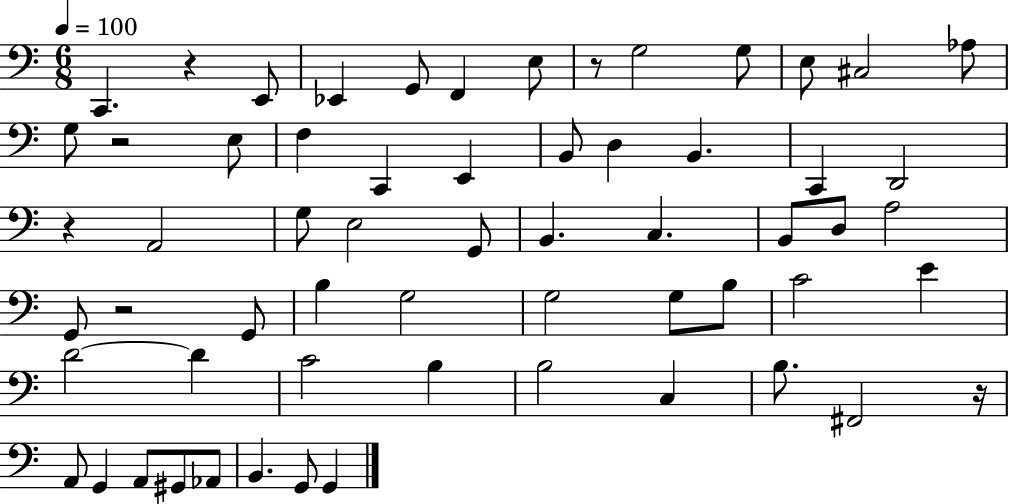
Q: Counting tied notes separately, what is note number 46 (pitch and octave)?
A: B3